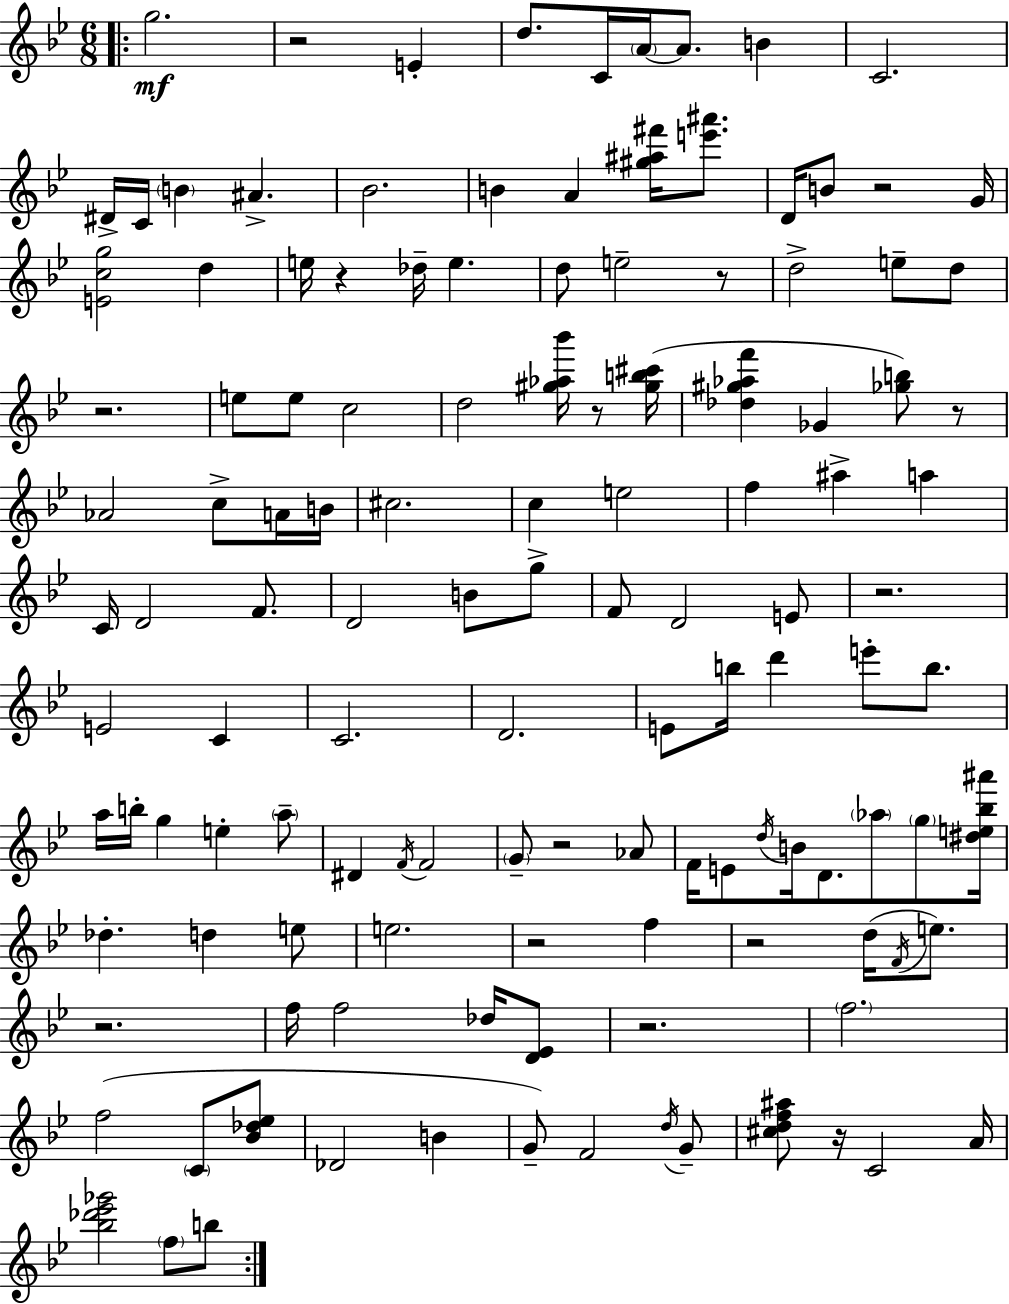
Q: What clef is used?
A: treble